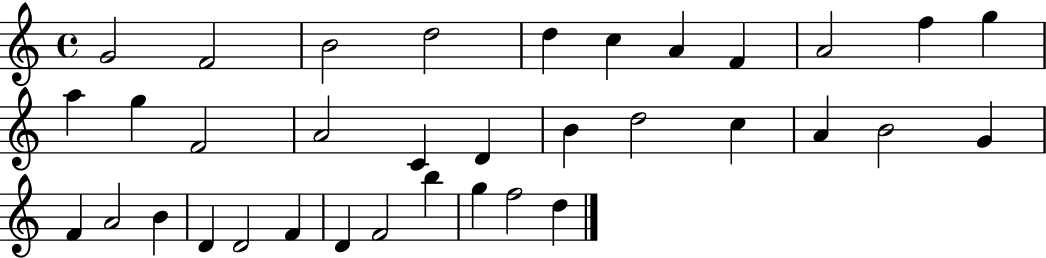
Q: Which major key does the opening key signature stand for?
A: C major